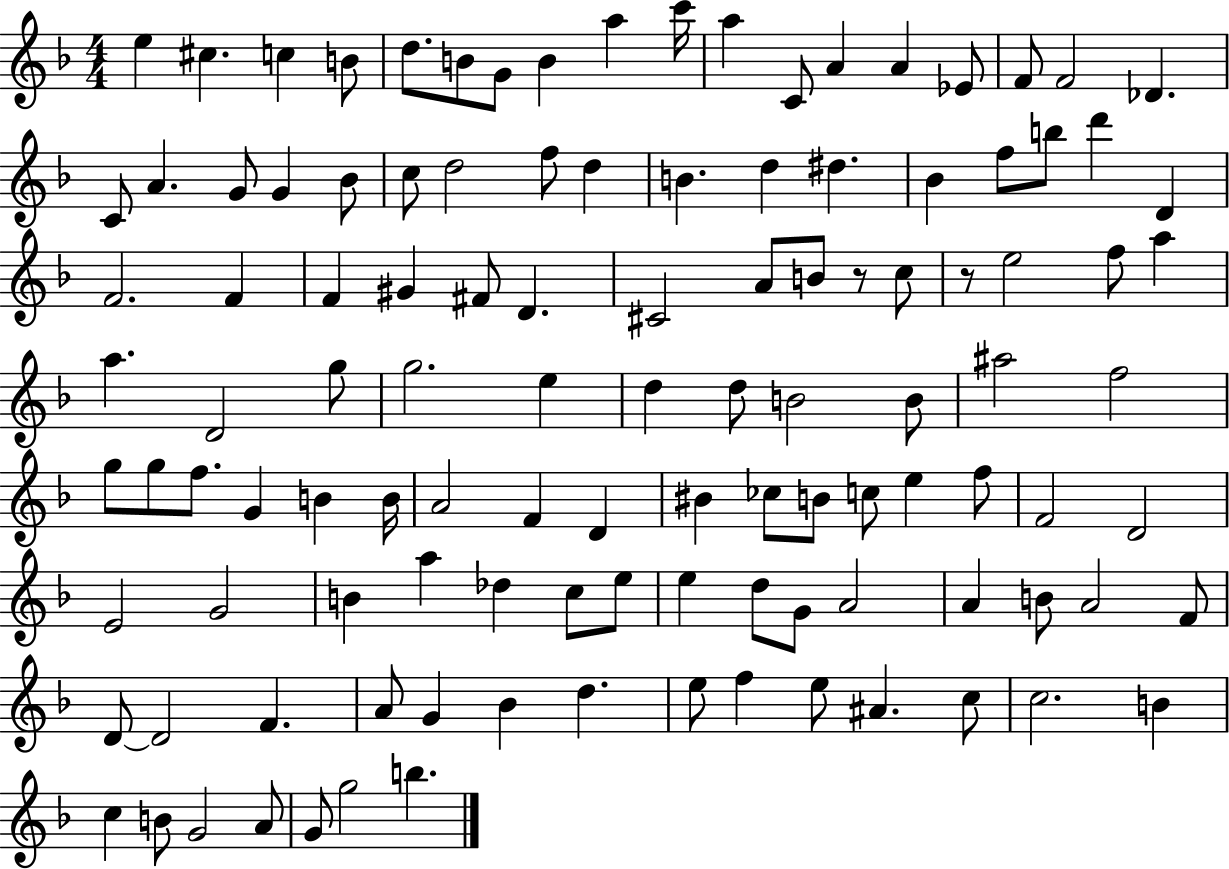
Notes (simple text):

E5/q C#5/q. C5/q B4/e D5/e. B4/e G4/e B4/q A5/q C6/s A5/q C4/e A4/q A4/q Eb4/e F4/e F4/h Db4/q. C4/e A4/q. G4/e G4/q Bb4/e C5/e D5/h F5/e D5/q B4/q. D5/q D#5/q. Bb4/q F5/e B5/e D6/q D4/q F4/h. F4/q F4/q G#4/q F#4/e D4/q. C#4/h A4/e B4/e R/e C5/e R/e E5/h F5/e A5/q A5/q. D4/h G5/e G5/h. E5/q D5/q D5/e B4/h B4/e A#5/h F5/h G5/e G5/e F5/e. G4/q B4/q B4/s A4/h F4/q D4/q B#4/q Cb5/e B4/e C5/e E5/q F5/e F4/h D4/h E4/h G4/h B4/q A5/q Db5/q C5/e E5/e E5/q D5/e G4/e A4/h A4/q B4/e A4/h F4/e D4/e D4/h F4/q. A4/e G4/q Bb4/q D5/q. E5/e F5/q E5/e A#4/q. C5/e C5/h. B4/q C5/q B4/e G4/h A4/e G4/e G5/h B5/q.